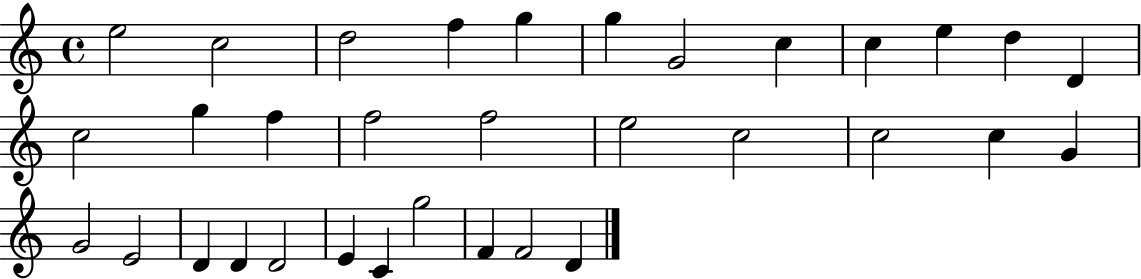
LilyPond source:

{
  \clef treble
  \time 4/4
  \defaultTimeSignature
  \key c \major
  e''2 c''2 | d''2 f''4 g''4 | g''4 g'2 c''4 | c''4 e''4 d''4 d'4 | \break c''2 g''4 f''4 | f''2 f''2 | e''2 c''2 | c''2 c''4 g'4 | \break g'2 e'2 | d'4 d'4 d'2 | e'4 c'4 g''2 | f'4 f'2 d'4 | \break \bar "|."
}